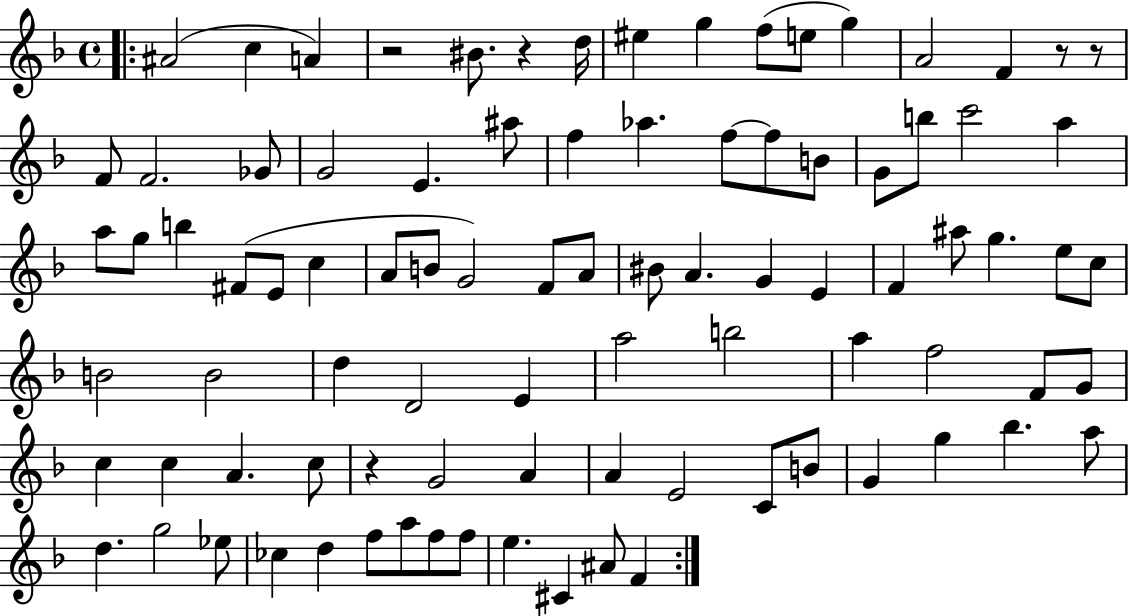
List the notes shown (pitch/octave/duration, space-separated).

A#4/h C5/q A4/q R/h B#4/e. R/q D5/s E#5/q G5/q F5/e E5/e G5/q A4/h F4/q R/e R/e F4/e F4/h. Gb4/e G4/h E4/q. A#5/e F5/q Ab5/q. F5/e F5/e B4/e G4/e B5/e C6/h A5/q A5/e G5/e B5/q F#4/e E4/e C5/q A4/e B4/e G4/h F4/e A4/e B#4/e A4/q. G4/q E4/q F4/q A#5/e G5/q. E5/e C5/e B4/h B4/h D5/q D4/h E4/q A5/h B5/h A5/q F5/h F4/e G4/e C5/q C5/q A4/q. C5/e R/q G4/h A4/q A4/q E4/h C4/e B4/e G4/q G5/q Bb5/q. A5/e D5/q. G5/h Eb5/e Cb5/q D5/q F5/e A5/e F5/e F5/e E5/q. C#4/q A#4/e F4/q